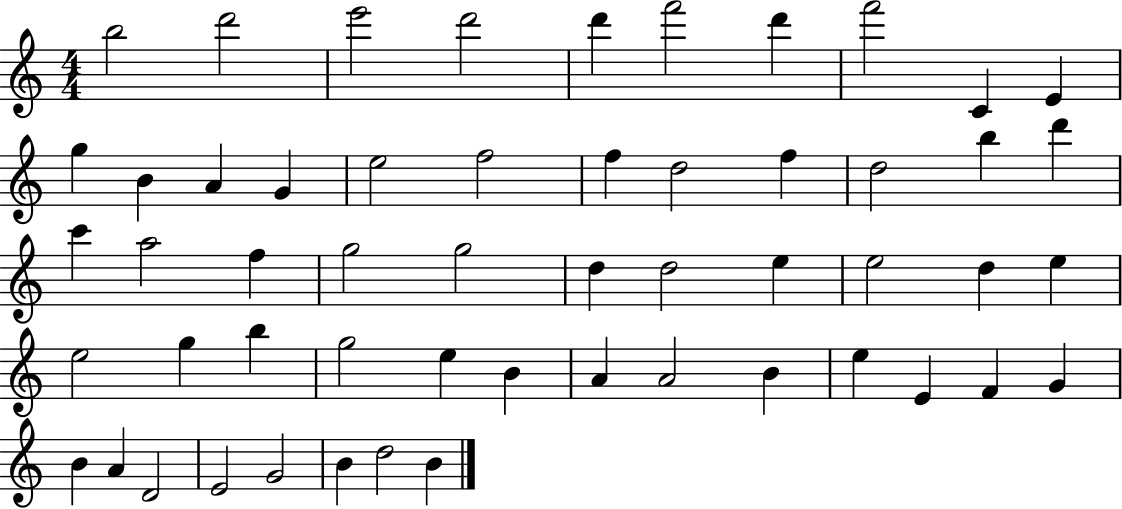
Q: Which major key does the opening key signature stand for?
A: C major